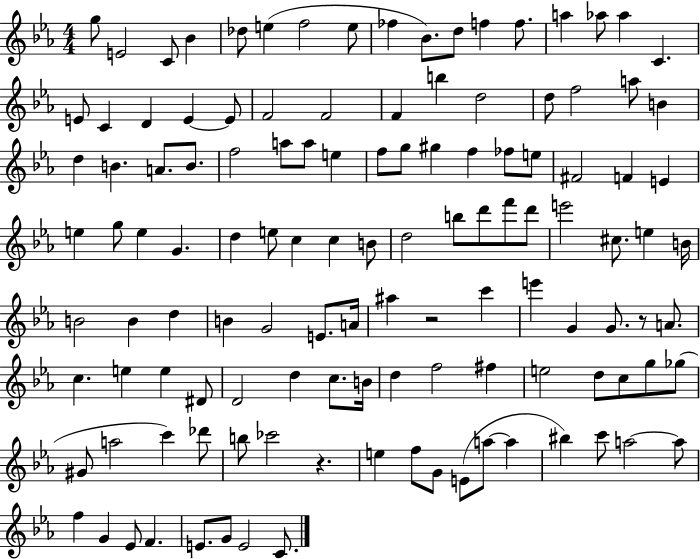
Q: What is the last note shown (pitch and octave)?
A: C4